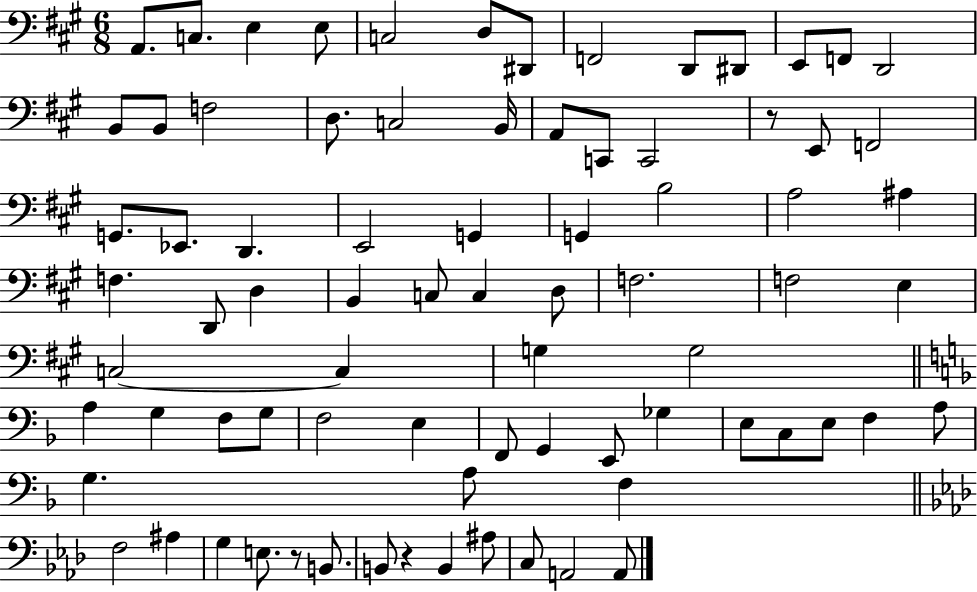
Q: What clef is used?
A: bass